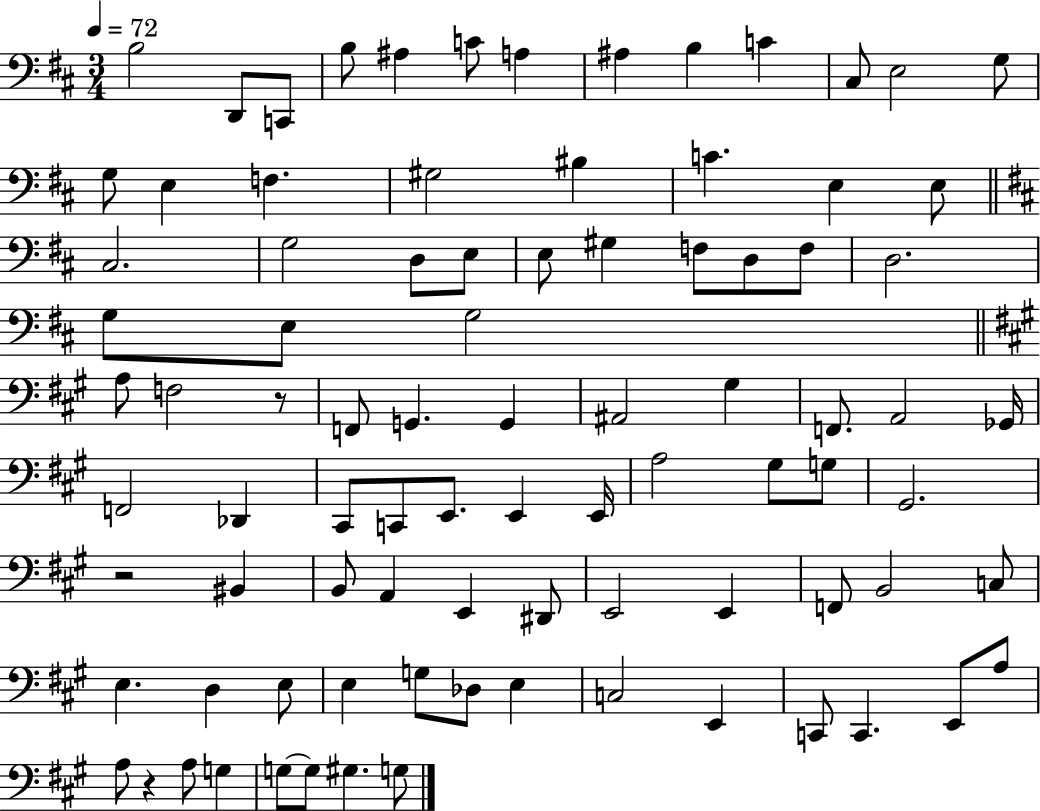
{
  \clef bass
  \numericTimeSignature
  \time 3/4
  \key d \major
  \tempo 4 = 72
  b2 d,8 c,8 | b8 ais4 c'8 a4 | ais4 b4 c'4 | cis8 e2 g8 | \break g8 e4 f4. | gis2 bis4 | c'4. e4 e8 | \bar "||" \break \key d \major cis2. | g2 d8 e8 | e8 gis4 f8 d8 f8 | d2. | \break g8 e8 g2 | \bar "||" \break \key a \major a8 f2 r8 | f,8 g,4. g,4 | ais,2 gis4 | f,8. a,2 ges,16 | \break f,2 des,4 | cis,8 c,8 e,8. e,4 e,16 | a2 gis8 g8 | gis,2. | \break r2 bis,4 | b,8 a,4 e,4 dis,8 | e,2 e,4 | f,8 b,2 c8 | \break e4. d4 e8 | e4 g8 des8 e4 | c2 e,4 | c,8 c,4. e,8 a8 | \break a8 r4 a8 g4 | g8~ g8 gis4. g8 | \bar "|."
}